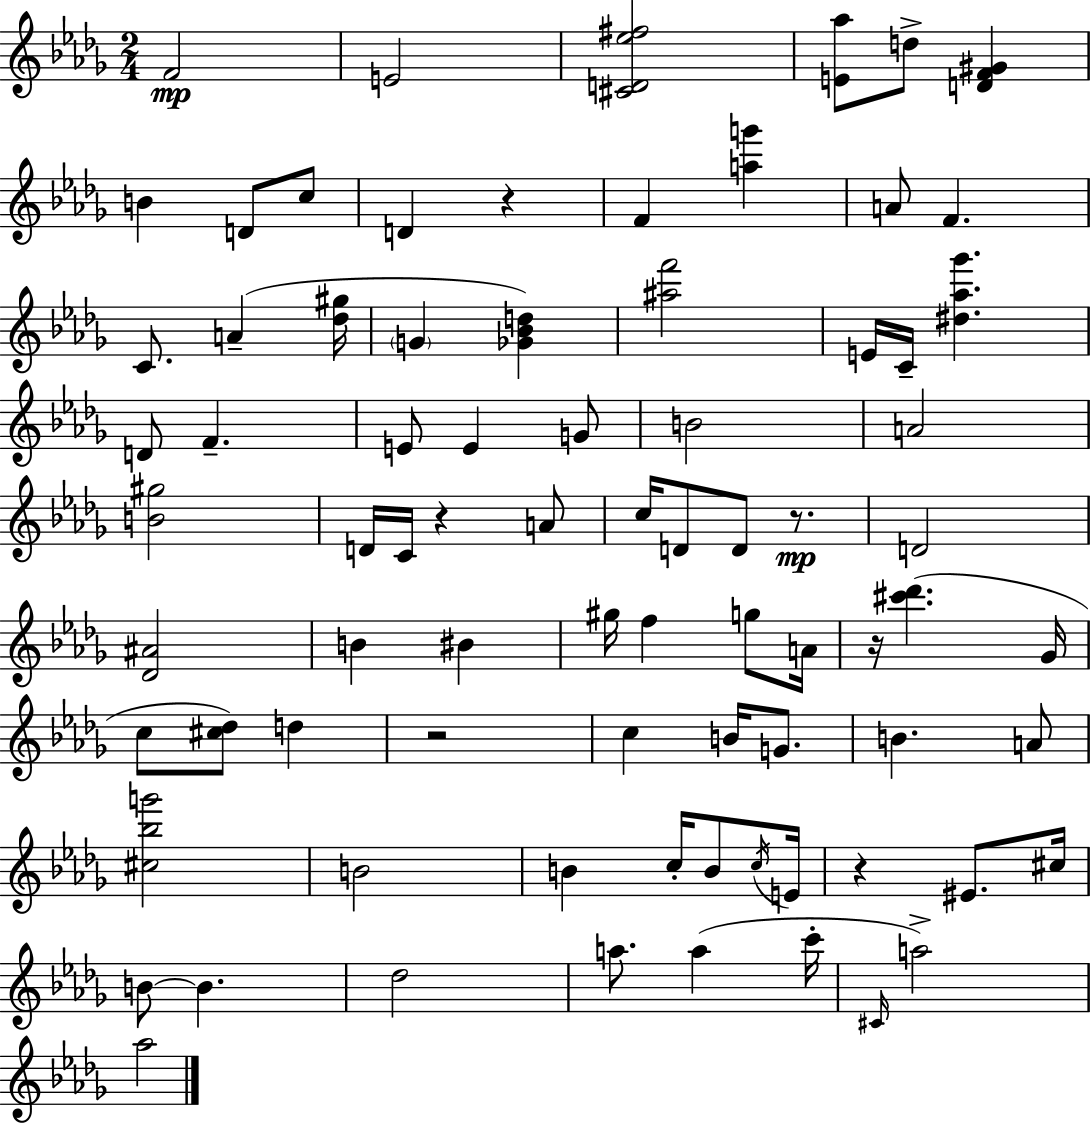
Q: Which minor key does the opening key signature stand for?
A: Bb minor